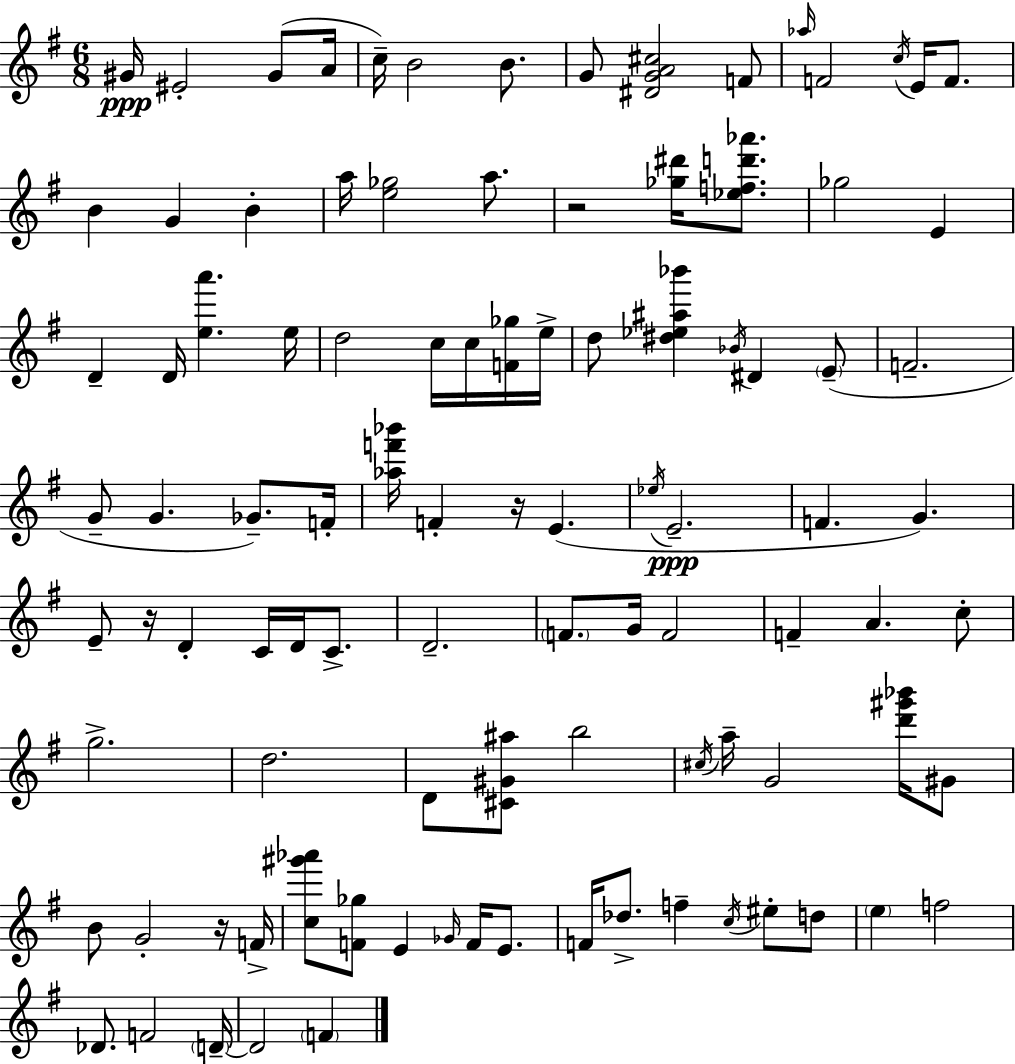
{
  \clef treble
  \numericTimeSignature
  \time 6/8
  \key e \minor
  gis'16\ppp eis'2-. gis'8( a'16 | c''16--) b'2 b'8. | g'8 <dis' g' a' cis''>2 f'8 | \grace { aes''16 } f'2 \acciaccatura { c''16 } e'16 f'8. | \break b'4 g'4 b'4-. | a''16 <e'' ges''>2 a''8. | r2 <ges'' dis'''>16 <ees'' f'' d''' aes'''>8. | ges''2 e'4 | \break d'4-- d'16 <e'' a'''>4. e''16 | d''2 c''16 c''16 <f' ges''>16 e''16-> | d''8 <dis'' ees'' ais'' bes'''>4 \acciaccatura { bes'16 } dis'4 \parenthesize e'8--( | f'2.-- | \break g'8-- g'4. ges'8.--) f'16-. | <aes'' f''' bes'''>16 f'4-. r16 e'4.( | \acciaccatura { ees''16 }\ppp e'2.-- | f'4. g'4.) | \break e'8-- r16 d'4-. c'16 d'16 c'8.-> | d'2.-- | \parenthesize f'8. g'16 f'2 | f'4-- a'4. c''8-. | \break g''2.-> | d''2. | d'8 <cis' gis' ais''>8 b''2 | \acciaccatura { cis''16 } a''16-- g'2 <d''' gis''' bes'''>16 gis'8 | \break b'8 g'2-. r16 f'16-> | <c'' gis''' aes'''>8 <f' ges''>8 e'4 \grace { ges'16 } f'16 e'8. | f'16 des''8.-> f''4-- \acciaccatura { c''16 } eis''8-. d''8 | \parenthesize e''4 f''2 | \break des'8. f'2 \parenthesize d'16--~ | d'2 \parenthesize f'4 | \bar "|."
}